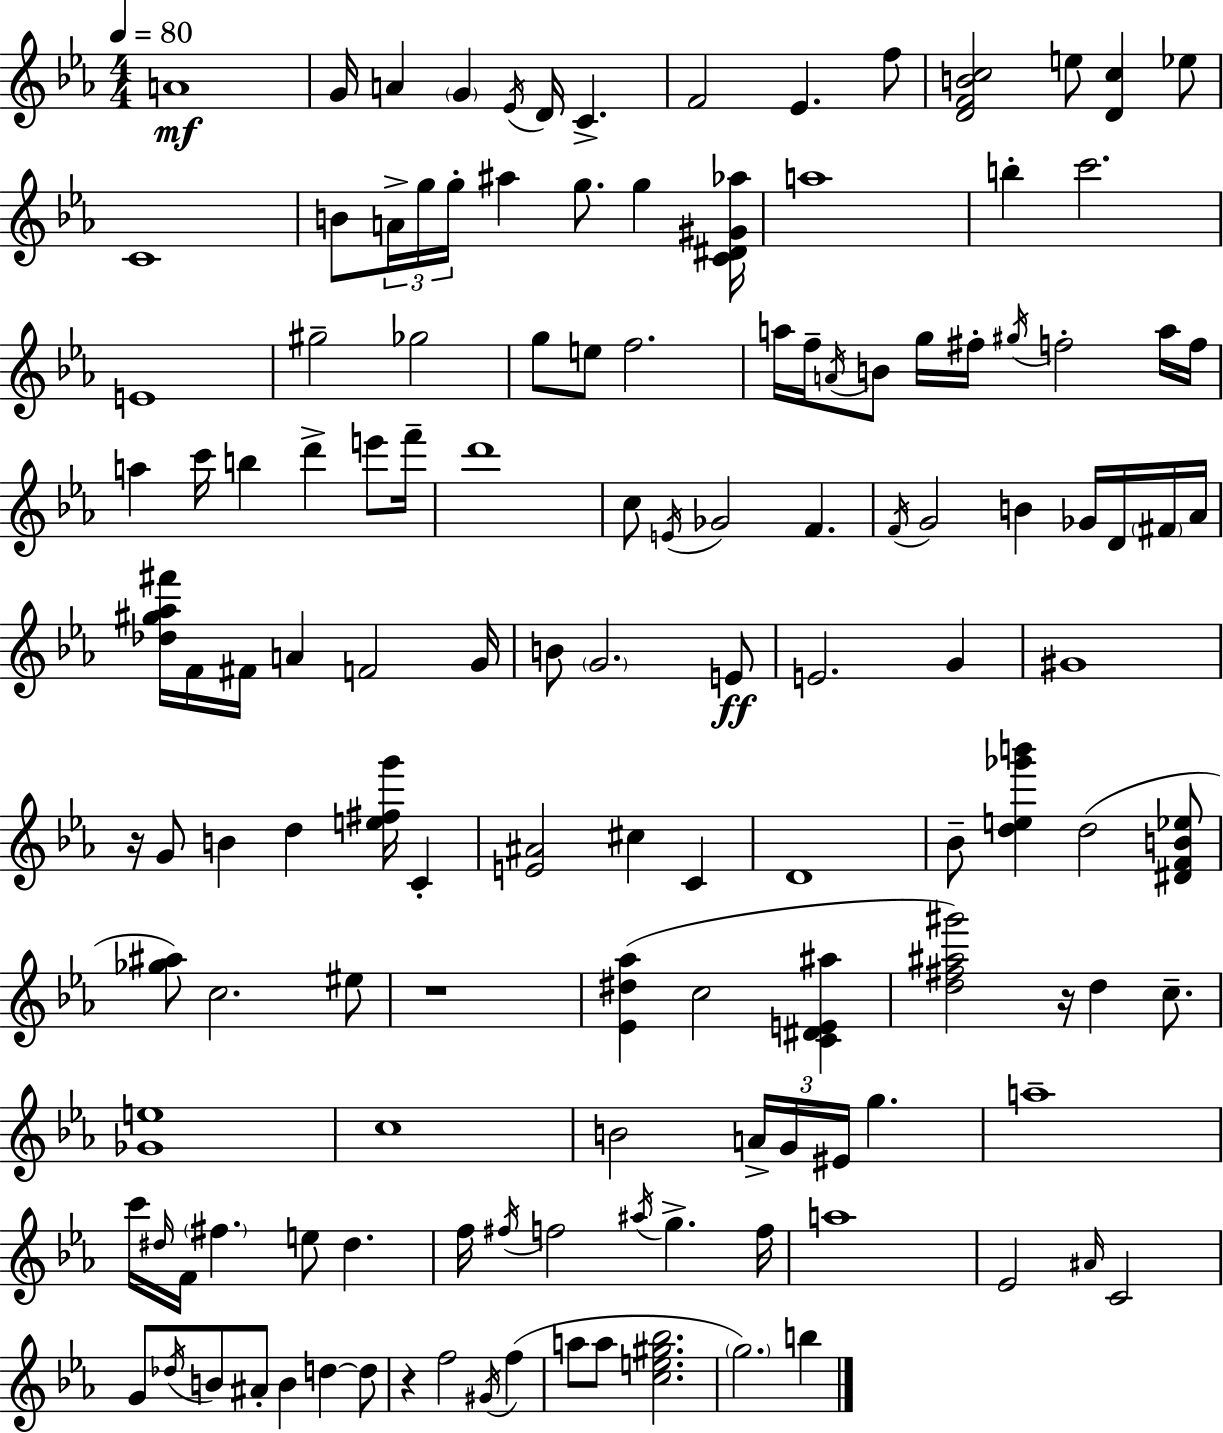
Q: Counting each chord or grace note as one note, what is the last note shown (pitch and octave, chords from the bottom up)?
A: B5